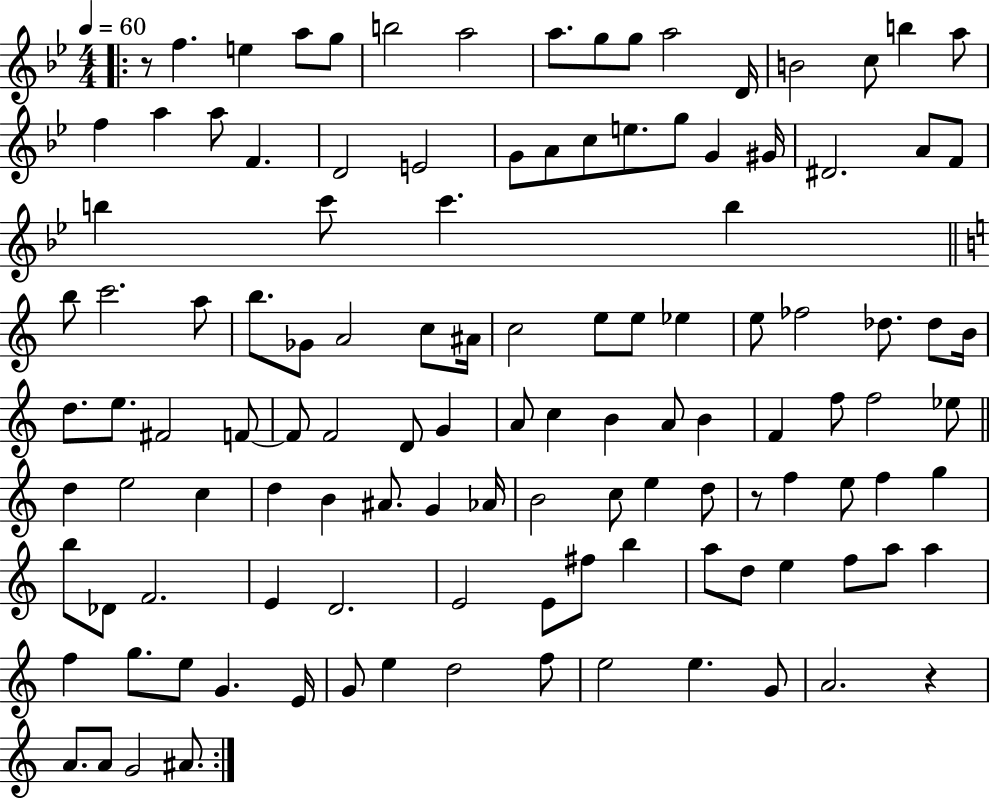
R/e F5/q. E5/q A5/e G5/e B5/h A5/h A5/e. G5/e G5/e A5/h D4/s B4/h C5/e B5/q A5/e F5/q A5/q A5/e F4/q. D4/h E4/h G4/e A4/e C5/e E5/e. G5/e G4/q G#4/s D#4/h. A4/e F4/e B5/q C6/e C6/q. B5/q B5/e C6/h. A5/e B5/e. Gb4/e A4/h C5/e A#4/s C5/h E5/e E5/e Eb5/q E5/e Fb5/h Db5/e. Db5/e B4/s D5/e. E5/e. F#4/h F4/e F4/e F4/h D4/e G4/q A4/e C5/q B4/q A4/e B4/q F4/q F5/e F5/h Eb5/e D5/q E5/h C5/q D5/q B4/q A#4/e. G4/q Ab4/s B4/h C5/e E5/q D5/e R/e F5/q E5/e F5/q G5/q B5/e Db4/e F4/h. E4/q D4/h. E4/h E4/e F#5/e B5/q A5/e D5/e E5/q F5/e A5/e A5/q F5/q G5/e. E5/e G4/q. E4/s G4/e E5/q D5/h F5/e E5/h E5/q. G4/e A4/h. R/q A4/e. A4/e G4/h A#4/e.